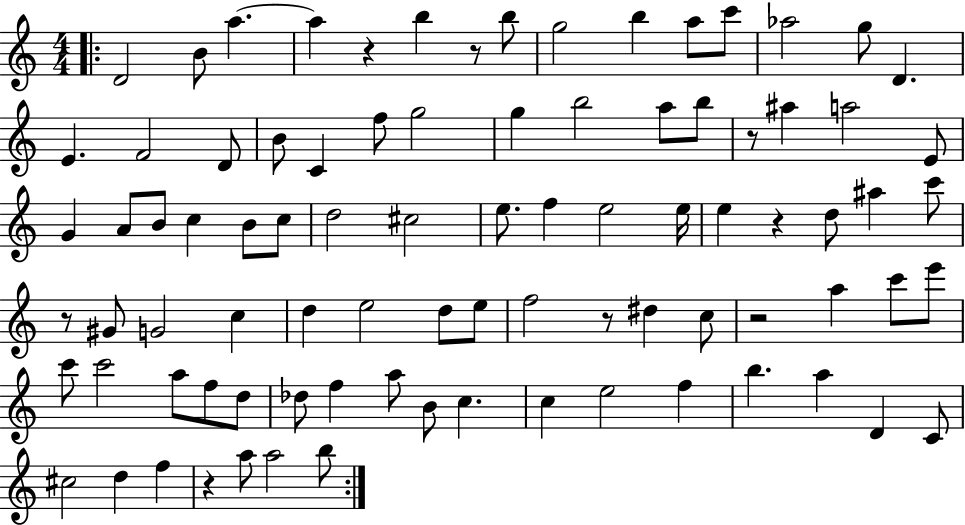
D4/h B4/e A5/q. A5/q R/q B5/q R/e B5/e G5/h B5/q A5/e C6/e Ab5/h G5/e D4/q. E4/q. F4/h D4/e B4/e C4/q F5/e G5/h G5/q B5/h A5/e B5/e R/e A#5/q A5/h E4/e G4/q A4/e B4/e C5/q B4/e C5/e D5/h C#5/h E5/e. F5/q E5/h E5/s E5/q R/q D5/e A#5/q C6/e R/e G#4/e G4/h C5/q D5/q E5/h D5/e E5/e F5/h R/e D#5/q C5/e R/h A5/q C6/e E6/e C6/e C6/h A5/e F5/e D5/e Db5/e F5/q A5/e B4/e C5/q. C5/q E5/h F5/q B5/q. A5/q D4/q C4/e C#5/h D5/q F5/q R/q A5/e A5/h B5/e